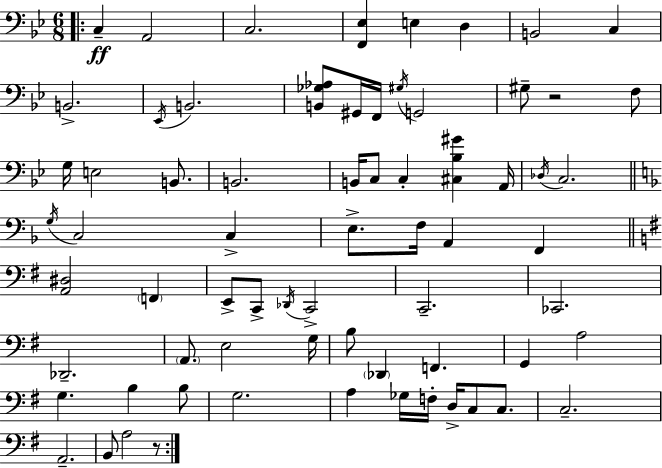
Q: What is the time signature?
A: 6/8